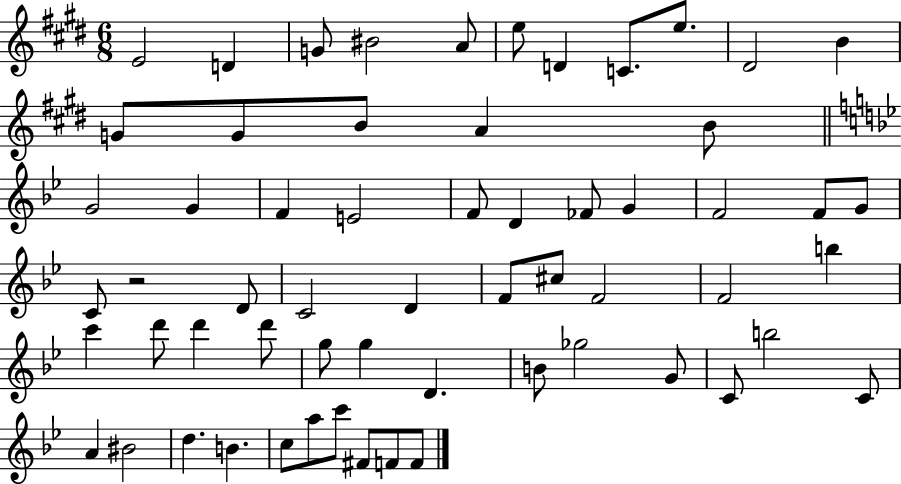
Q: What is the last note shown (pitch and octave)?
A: F4